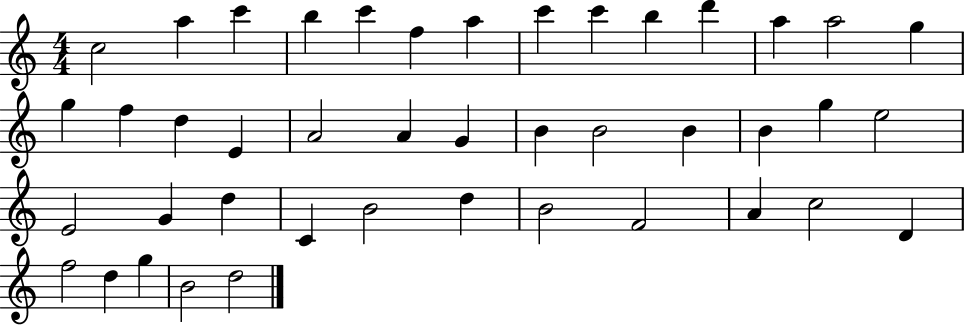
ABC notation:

X:1
T:
M:4/4
L:1/8
K:C
c4 a2 c'2 | b2 c'2 f2 a2 | c'2 c'2 b2 d'2 | a2 a4 g2 |
g2 f2 d2 E2 | A4 A2 G2 | B2 B4 B2 | B2 g2 e4 |
E4 G2 d2 | C2 B4 d2 | B4 F4 | A2 c4 D2 |
f4 d2 g2 | B4 d4 |]